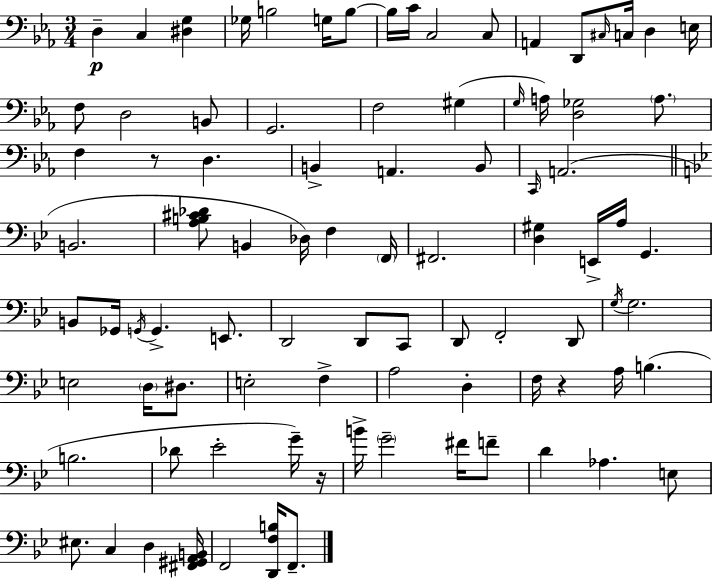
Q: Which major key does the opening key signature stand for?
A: Eb major